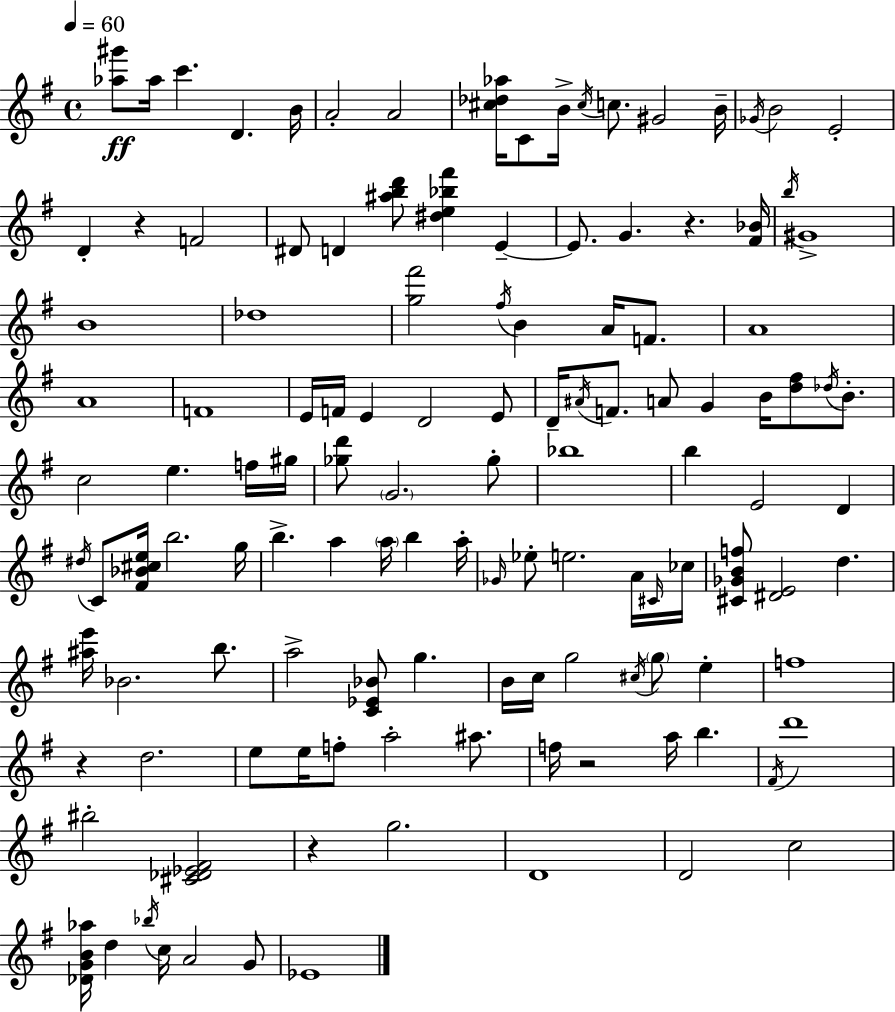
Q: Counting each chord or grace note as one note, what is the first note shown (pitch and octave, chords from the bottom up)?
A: [Ab5,G#6]